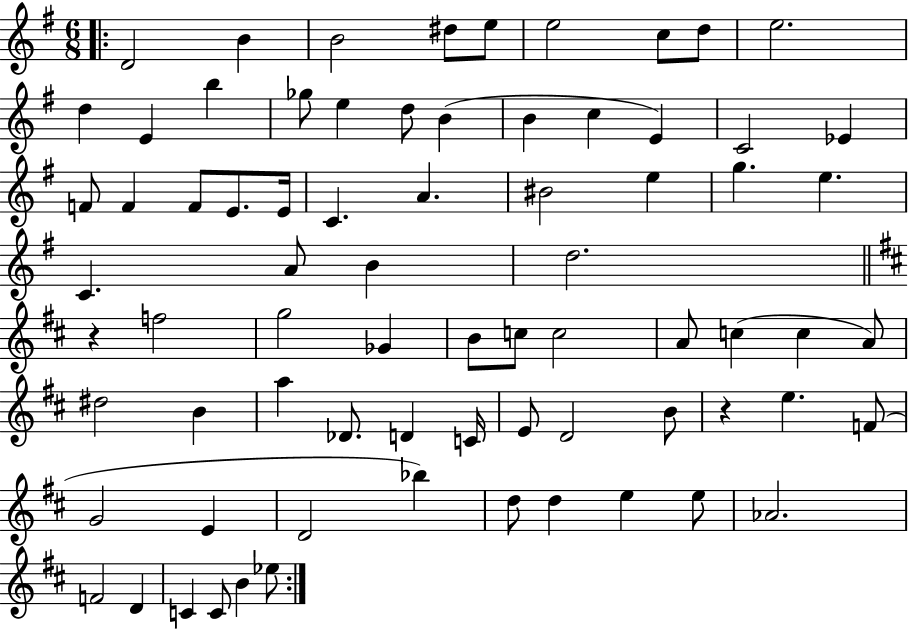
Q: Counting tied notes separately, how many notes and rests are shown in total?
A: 74